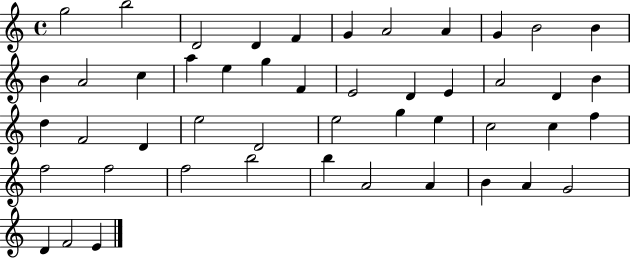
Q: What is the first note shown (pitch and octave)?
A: G5